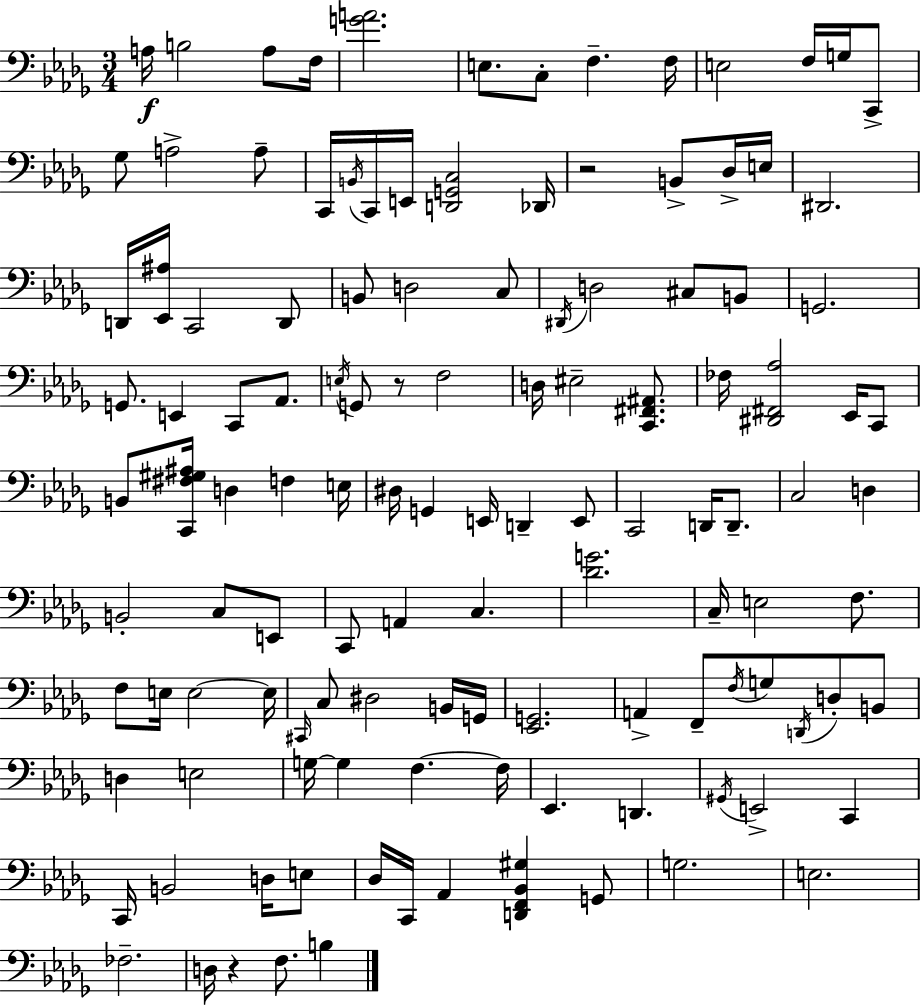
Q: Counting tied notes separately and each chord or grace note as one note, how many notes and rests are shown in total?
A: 123